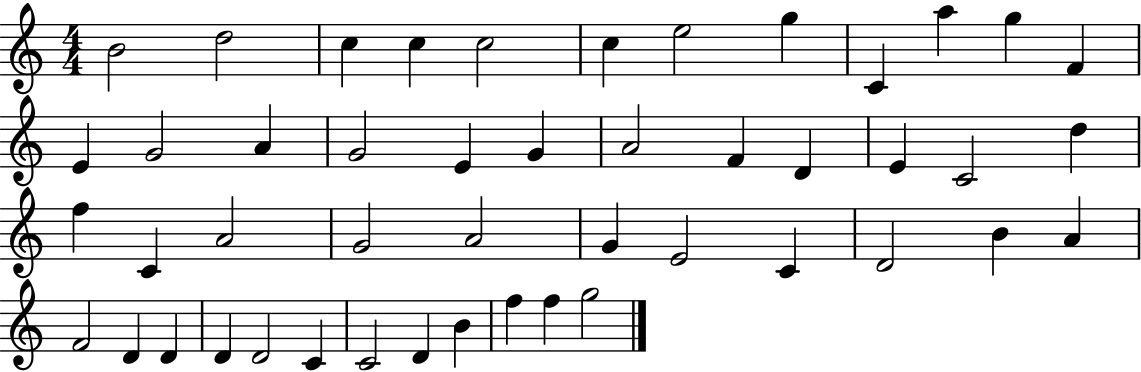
X:1
T:
M:4/4
L:1/8
K:C
B4 d4 | c2 c2 c4 | c2 e4 g2 | C2 a2 g2 F2 |
E2 G4 A2 | G4 E2 G2 | A4 F2 D2 | E2 C4 d2 |
f2 C2 A4 | G4 A4 | G2 E4 C2 | D4 B2 A2 |
F4 D2 D2 | D2 D4 C2 | C4 D2 B2 | f2 f2 g4 |]